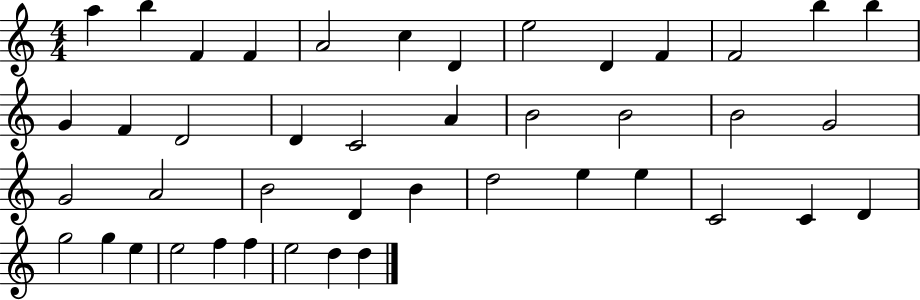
{
  \clef treble
  \numericTimeSignature
  \time 4/4
  \key c \major
  a''4 b''4 f'4 f'4 | a'2 c''4 d'4 | e''2 d'4 f'4 | f'2 b''4 b''4 | \break g'4 f'4 d'2 | d'4 c'2 a'4 | b'2 b'2 | b'2 g'2 | \break g'2 a'2 | b'2 d'4 b'4 | d''2 e''4 e''4 | c'2 c'4 d'4 | \break g''2 g''4 e''4 | e''2 f''4 f''4 | e''2 d''4 d''4 | \bar "|."
}